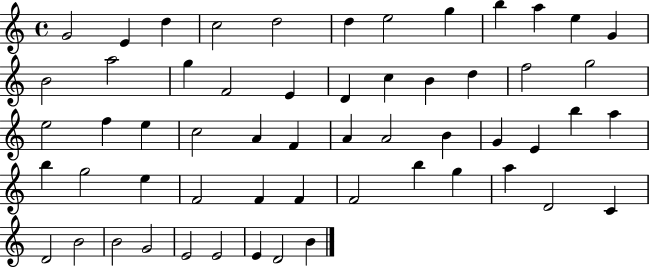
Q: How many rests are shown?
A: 0